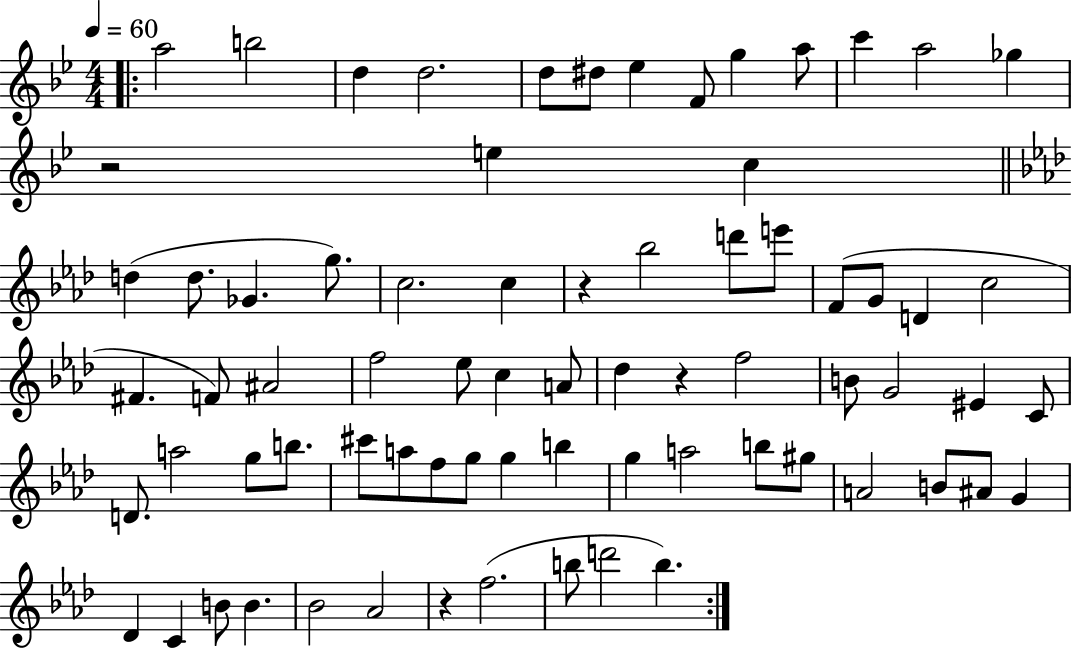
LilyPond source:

{
  \clef treble
  \numericTimeSignature
  \time 4/4
  \key bes \major
  \tempo 4 = 60
  \repeat volta 2 { \bar ".|:" a''2 b''2 | d''4 d''2. | d''8 dis''8 ees''4 f'8 g''4 a''8 | c'''4 a''2 ges''4 | \break r2 e''4 c''4 | \bar "||" \break \key aes \major d''4( d''8. ges'4. g''8.) | c''2. c''4 | r4 bes''2 d'''8 e'''8 | f'8( g'8 d'4 c''2 | \break fis'4. f'8) ais'2 | f''2 ees''8 c''4 a'8 | des''4 r4 f''2 | b'8 g'2 eis'4 c'8 | \break d'8. a''2 g''8 b''8. | cis'''8 a''8 f''8 g''8 g''4 b''4 | g''4 a''2 b''8 gis''8 | a'2 b'8 ais'8 g'4 | \break des'4 c'4 b'8 b'4. | bes'2 aes'2 | r4 f''2.( | b''8 d'''2 b''4.) | \break }
}